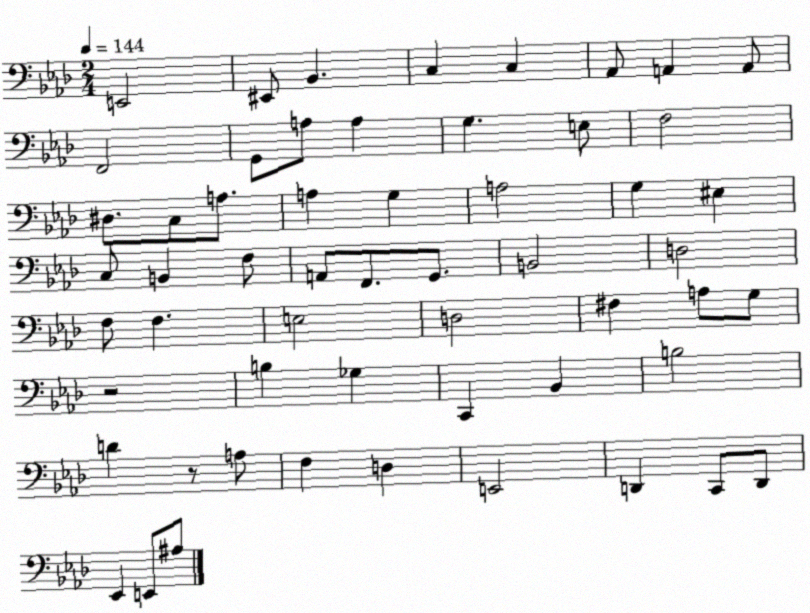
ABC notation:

X:1
T:
M:2/4
L:1/8
Q:1/4=144
K:Ab clef=bass
=E,,4 | ^E,, B,,3 | C,2 C,2 | A,, =A,,2 =A,, |
F,,4 | G,, =A, =A,2 | G,3 =E, | F,4 |
^D,3/2 C, =A,3/2 | =A,2 G,2 | =A,4 | G,2 ^E,2 |
C, =B,,2 F, | =A,, F,,3/2 G,,3/2 | =B,,4 | =D,4 |
F, F,3 | =E,4 | =D,4 | ^F,2 =A, G, |
z4 | =B,2 _G,2 | C,,2 B,,2 | =B,4 |
=D2 z =A, | F,2 =D,2 | =E,,4 | =D,,2 C,, =D,, |
E,,2 =E,, ^A, |]